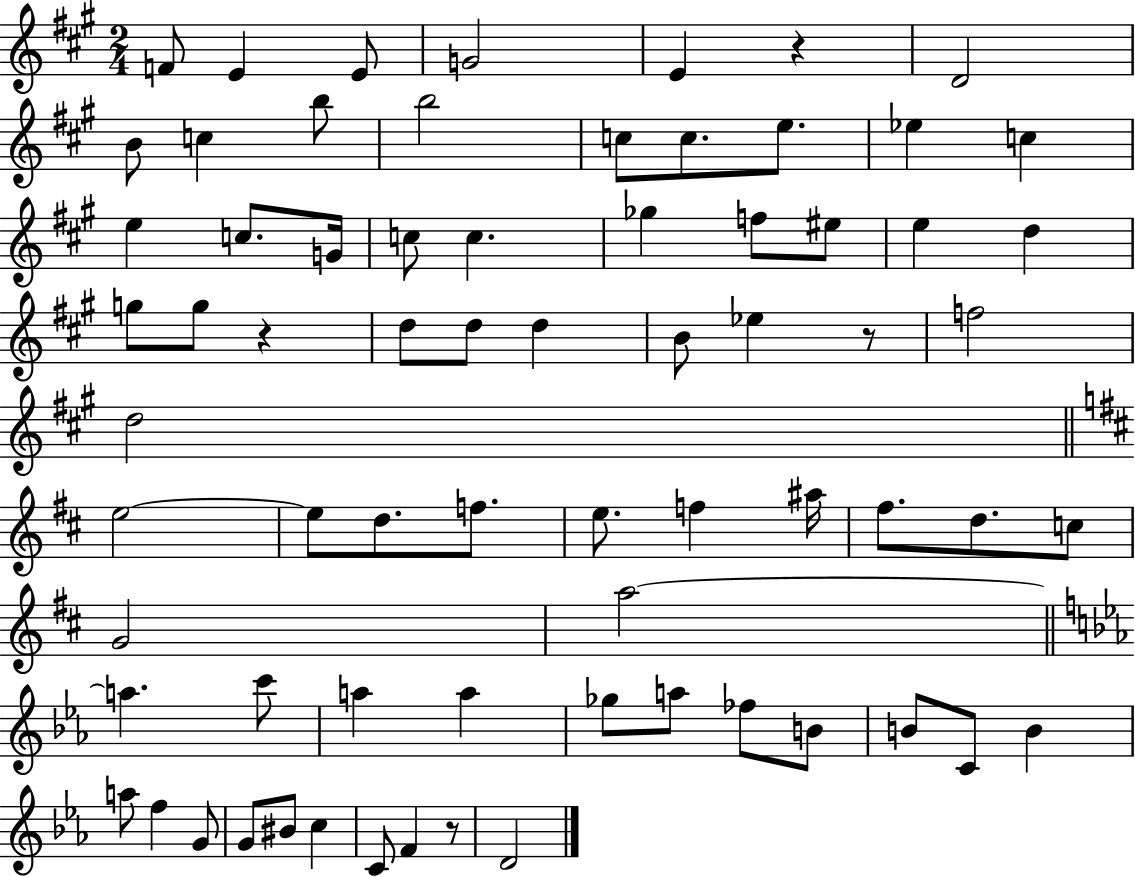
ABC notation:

X:1
T:
M:2/4
L:1/8
K:A
=F E2 E | =G4 | E2 z2 | D4 |
B =c2 b | b4 | =c =c3/2 e3/2 | _e2 =c2 |
e2 =c3/2 =G/2 | =c =c3 | _g2 =f ^e | e2 d2 |
=g =g z2 | d d d2 | B _e2 z | =f4 |
d4 ||
K:D
e4- | e d3/2 =f3/2 | e3/2 =f2 ^a/2 | f3/2 d3/2 =c |
G4 | a4- ||
K:Cm
=a3 c' | =a2 =a2 | _g =a _f =B | =B C =B2 |
=a f2 G | G ^B c2 | C F2 z | D4 |]